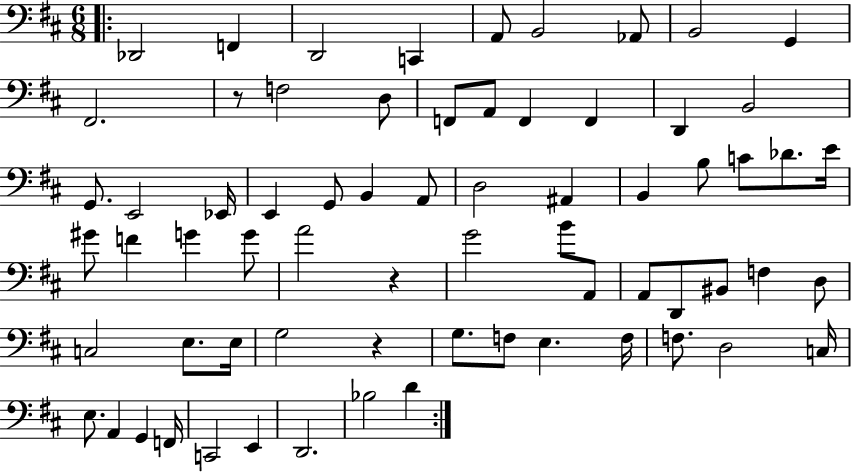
{
  \clef bass
  \numericTimeSignature
  \time 6/8
  \key d \major
  \repeat volta 2 { \bar ".|:" des,2 f,4 | d,2 c,4 | a,8 b,2 aes,8 | b,2 g,4 | \break fis,2. | r8 f2 d8 | f,8 a,8 f,4 f,4 | d,4 b,2 | \break g,8. e,2 ees,16 | e,4 g,8 b,4 a,8 | d2 ais,4 | b,4 b8 c'8 des'8. e'16 | \break gis'8 f'4 g'4 g'8 | a'2 r4 | g'2 b'8 a,8 | a,8 d,8 bis,8 f4 d8 | \break c2 e8. e16 | g2 r4 | g8. f8 e4. f16 | f8. d2 c16 | \break e8. a,4 g,4 f,16 | c,2 e,4 | d,2. | bes2 d'4 | \break }
}